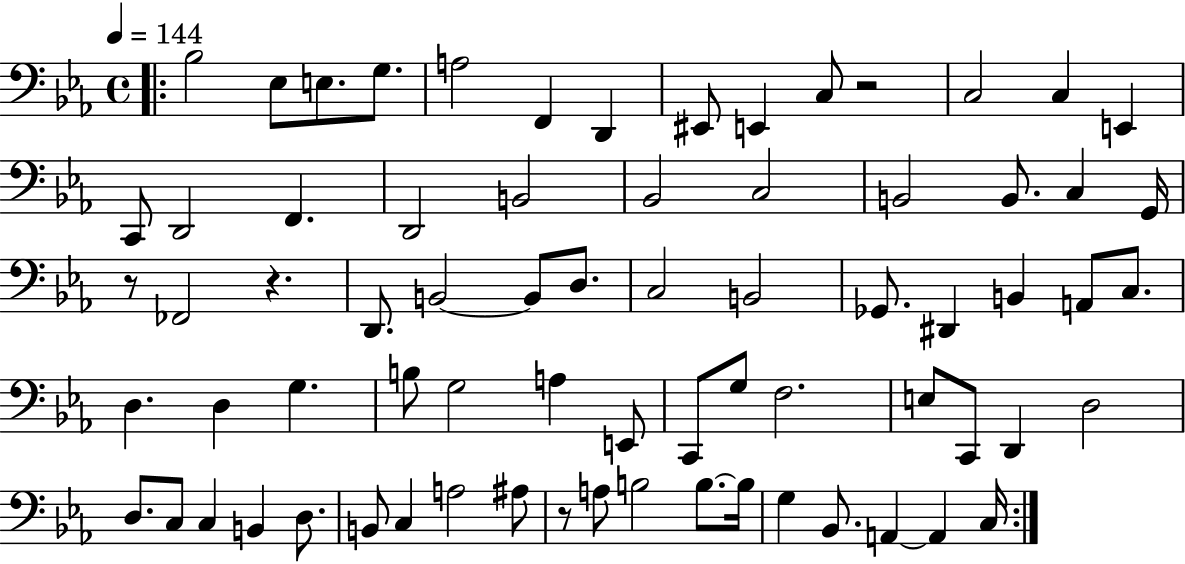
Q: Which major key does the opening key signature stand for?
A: Eb major